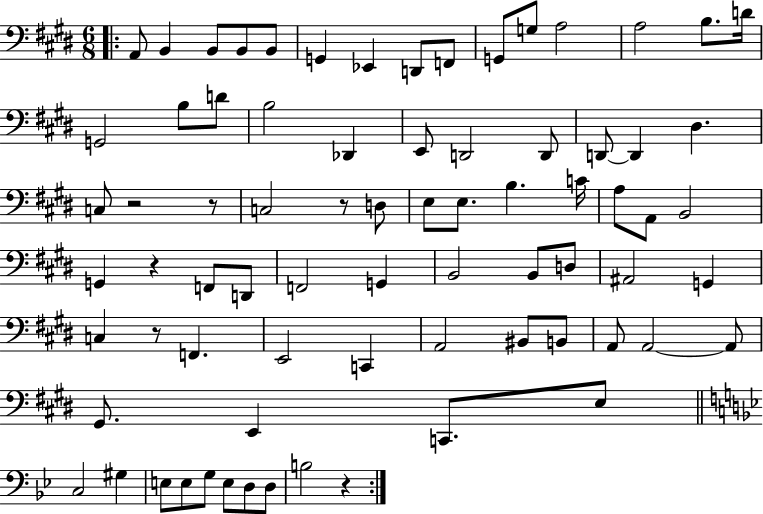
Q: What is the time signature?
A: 6/8